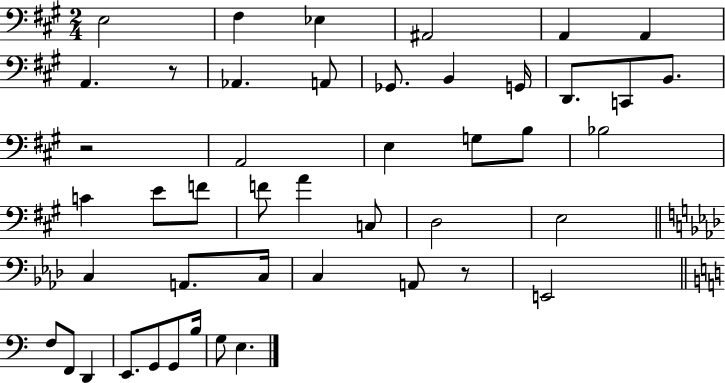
E3/h F#3/q Eb3/q A#2/h A2/q A2/q A2/q. R/e Ab2/q. A2/e Gb2/e. B2/q G2/s D2/e. C2/e B2/e. R/h A2/h E3/q G3/e B3/e Bb3/h C4/q E4/e F4/e F4/e A4/q C3/e D3/h E3/h C3/q A2/e. C3/s C3/q A2/e R/e E2/h F3/e F2/e D2/q E2/e. G2/e G2/e B3/s G3/e E3/q.